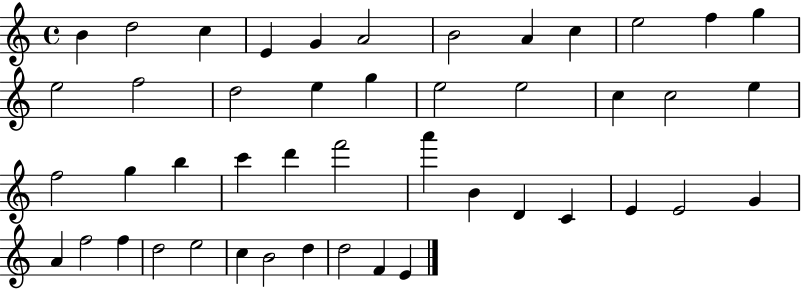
B4/q D5/h C5/q E4/q G4/q A4/h B4/h A4/q C5/q E5/h F5/q G5/q E5/h F5/h D5/h E5/q G5/q E5/h E5/h C5/q C5/h E5/q F5/h G5/q B5/q C6/q D6/q F6/h A6/q B4/q D4/q C4/q E4/q E4/h G4/q A4/q F5/h F5/q D5/h E5/h C5/q B4/h D5/q D5/h F4/q E4/q